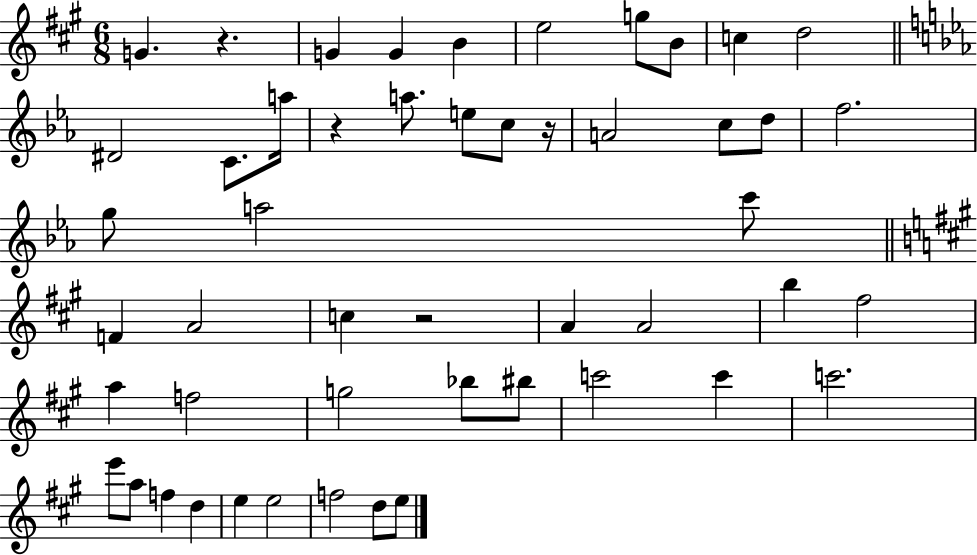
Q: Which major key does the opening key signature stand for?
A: A major